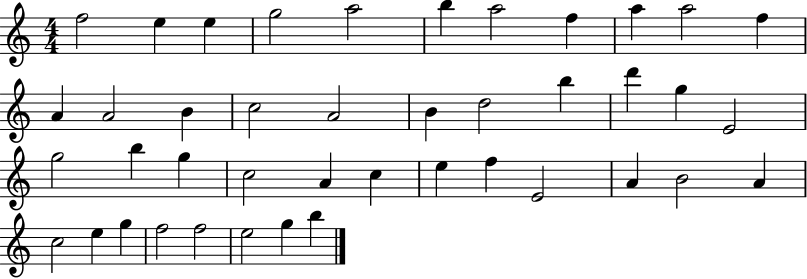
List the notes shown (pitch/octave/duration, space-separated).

F5/h E5/q E5/q G5/h A5/h B5/q A5/h F5/q A5/q A5/h F5/q A4/q A4/h B4/q C5/h A4/h B4/q D5/h B5/q D6/q G5/q E4/h G5/h B5/q G5/q C5/h A4/q C5/q E5/q F5/q E4/h A4/q B4/h A4/q C5/h E5/q G5/q F5/h F5/h E5/h G5/q B5/q